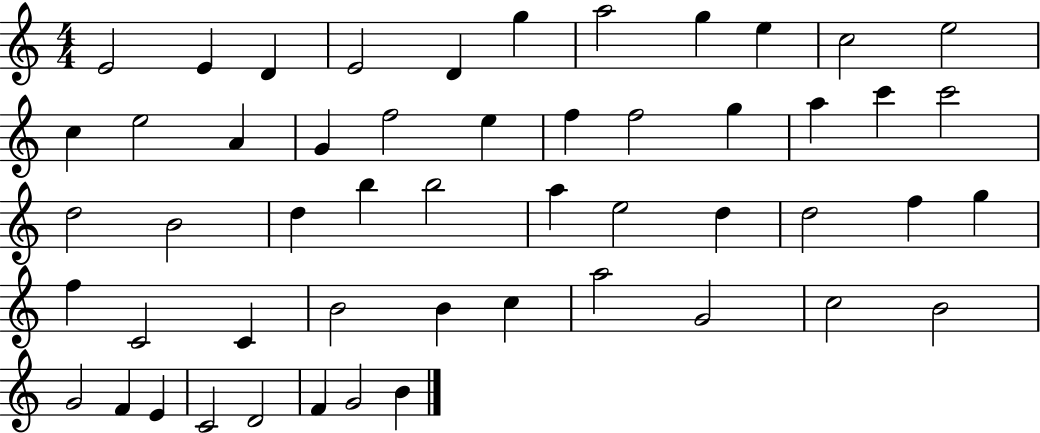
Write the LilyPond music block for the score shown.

{
  \clef treble
  \numericTimeSignature
  \time 4/4
  \key c \major
  e'2 e'4 d'4 | e'2 d'4 g''4 | a''2 g''4 e''4 | c''2 e''2 | \break c''4 e''2 a'4 | g'4 f''2 e''4 | f''4 f''2 g''4 | a''4 c'''4 c'''2 | \break d''2 b'2 | d''4 b''4 b''2 | a''4 e''2 d''4 | d''2 f''4 g''4 | \break f''4 c'2 c'4 | b'2 b'4 c''4 | a''2 g'2 | c''2 b'2 | \break g'2 f'4 e'4 | c'2 d'2 | f'4 g'2 b'4 | \bar "|."
}